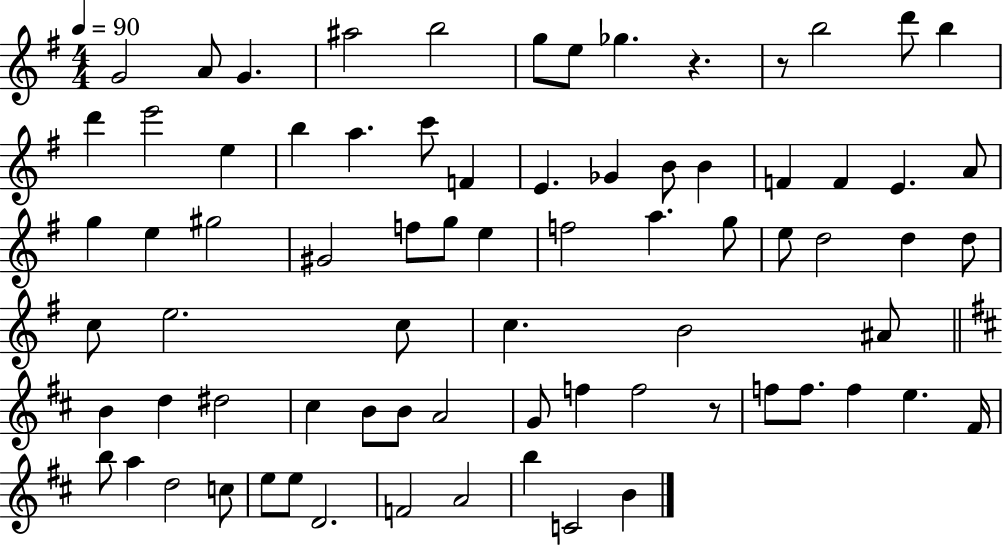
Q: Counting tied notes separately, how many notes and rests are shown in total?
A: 76